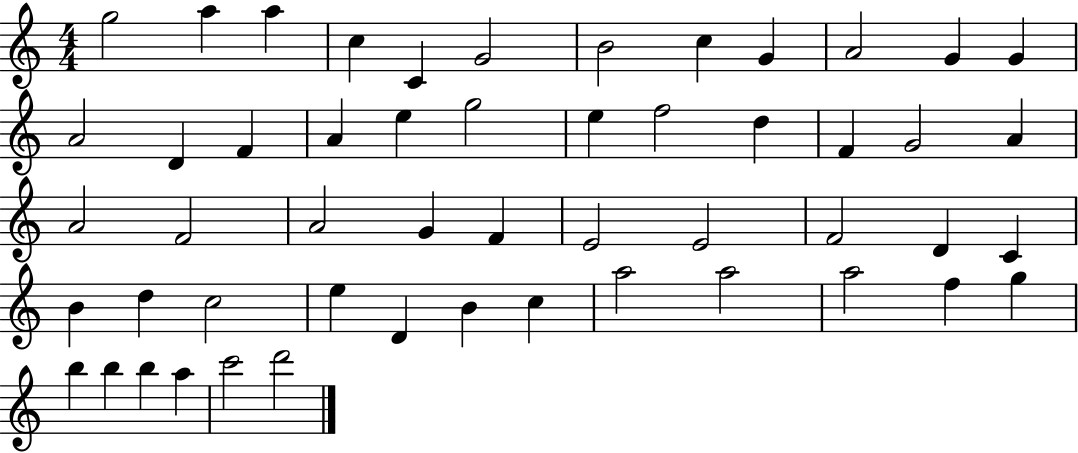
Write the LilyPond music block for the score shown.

{
  \clef treble
  \numericTimeSignature
  \time 4/4
  \key c \major
  g''2 a''4 a''4 | c''4 c'4 g'2 | b'2 c''4 g'4 | a'2 g'4 g'4 | \break a'2 d'4 f'4 | a'4 e''4 g''2 | e''4 f''2 d''4 | f'4 g'2 a'4 | \break a'2 f'2 | a'2 g'4 f'4 | e'2 e'2 | f'2 d'4 c'4 | \break b'4 d''4 c''2 | e''4 d'4 b'4 c''4 | a''2 a''2 | a''2 f''4 g''4 | \break b''4 b''4 b''4 a''4 | c'''2 d'''2 | \bar "|."
}